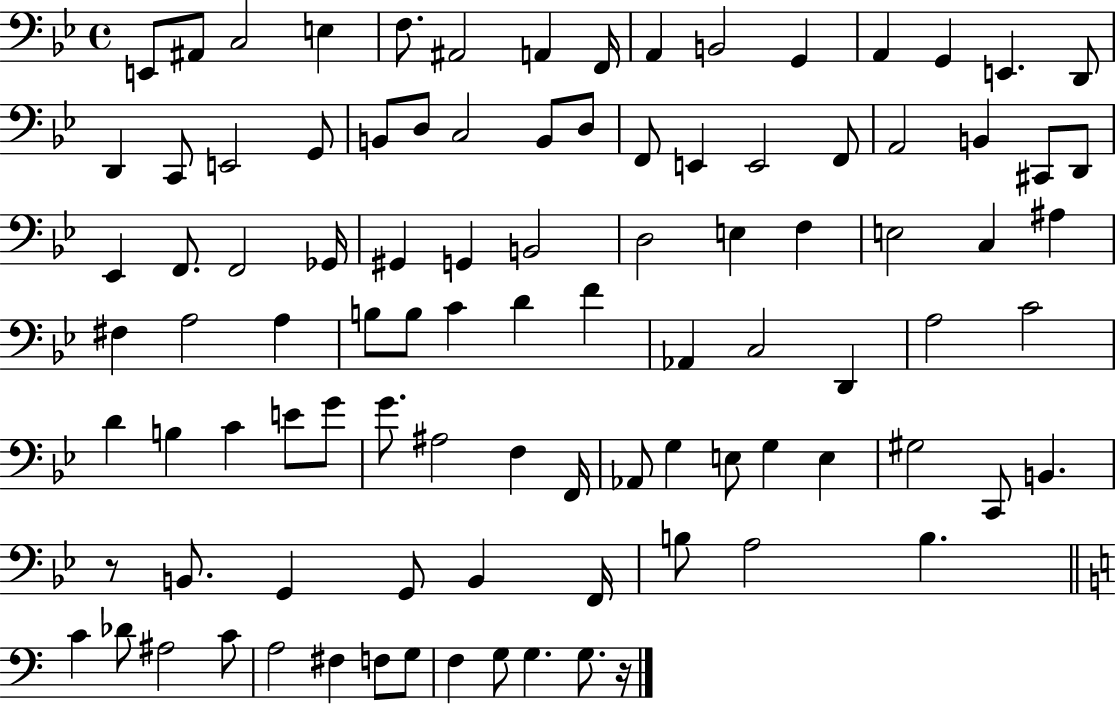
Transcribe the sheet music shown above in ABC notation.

X:1
T:
M:C
L:1/8
K:Bb clef=bass
=E,, ^A,, C,4 =E,2 | F,3/2 ^A,,4 =A,,2 F,,/2 | A,,2 =B,,4 G,,2 | A,,2 G,,2 =E,,3 D,, |
D,,2 C,, =E,,4 G,, | =B,, D, C,4 =B,, D, | F,, =E,,2 =E,,4 F,, | A,,4 =B,,2 ^C,, D,, |
E,,2 F,,3/2 F,,4 _G,,/2 | ^G,,2 =G,,2 =B,,4 | D,4 =E,2 F,2 | =E,4 C,2 ^A,2 |
^F,2 A,4 A,2 | =B, =B, C2 D2 F2 | _A,,2 C,4 D,,2 | A,4 C4 |
D2 =B,2 C2 =E G | G3/2 ^A,4 F,2 F,,/2 | _A,, G,2 =E, G,2 =E,2 | ^G,4 C,, =B,,3 |
z =B,,3/2 G,,2 G,, =B,,2 F,,/2 | =B, A,4 =B,3 ||
K:C clef=bass
C2 _D ^A,4 C | A,4 ^F,2 =F, G, | F,2 G, G,3 G,3/2 z/2 |]